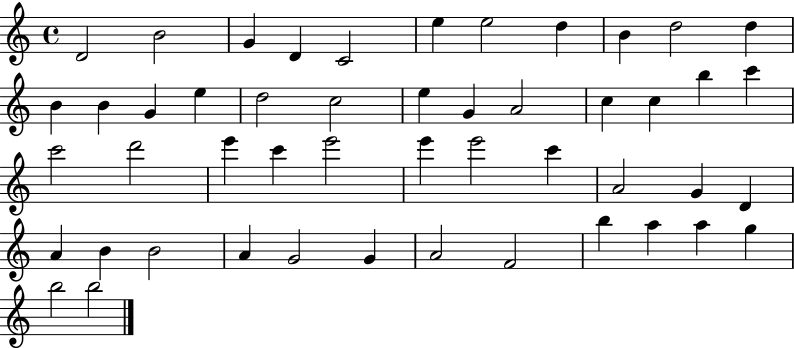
{
  \clef treble
  \time 4/4
  \defaultTimeSignature
  \key c \major
  d'2 b'2 | g'4 d'4 c'2 | e''4 e''2 d''4 | b'4 d''2 d''4 | \break b'4 b'4 g'4 e''4 | d''2 c''2 | e''4 g'4 a'2 | c''4 c''4 b''4 c'''4 | \break c'''2 d'''2 | e'''4 c'''4 e'''2 | e'''4 e'''2 c'''4 | a'2 g'4 d'4 | \break a'4 b'4 b'2 | a'4 g'2 g'4 | a'2 f'2 | b''4 a''4 a''4 g''4 | \break b''2 b''2 | \bar "|."
}